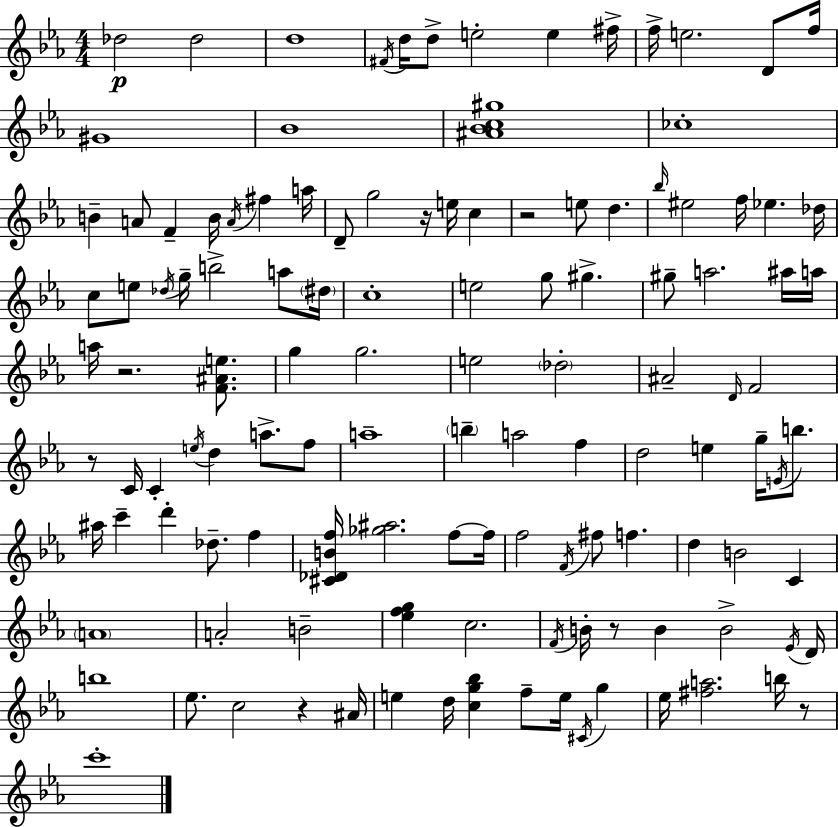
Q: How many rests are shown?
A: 7